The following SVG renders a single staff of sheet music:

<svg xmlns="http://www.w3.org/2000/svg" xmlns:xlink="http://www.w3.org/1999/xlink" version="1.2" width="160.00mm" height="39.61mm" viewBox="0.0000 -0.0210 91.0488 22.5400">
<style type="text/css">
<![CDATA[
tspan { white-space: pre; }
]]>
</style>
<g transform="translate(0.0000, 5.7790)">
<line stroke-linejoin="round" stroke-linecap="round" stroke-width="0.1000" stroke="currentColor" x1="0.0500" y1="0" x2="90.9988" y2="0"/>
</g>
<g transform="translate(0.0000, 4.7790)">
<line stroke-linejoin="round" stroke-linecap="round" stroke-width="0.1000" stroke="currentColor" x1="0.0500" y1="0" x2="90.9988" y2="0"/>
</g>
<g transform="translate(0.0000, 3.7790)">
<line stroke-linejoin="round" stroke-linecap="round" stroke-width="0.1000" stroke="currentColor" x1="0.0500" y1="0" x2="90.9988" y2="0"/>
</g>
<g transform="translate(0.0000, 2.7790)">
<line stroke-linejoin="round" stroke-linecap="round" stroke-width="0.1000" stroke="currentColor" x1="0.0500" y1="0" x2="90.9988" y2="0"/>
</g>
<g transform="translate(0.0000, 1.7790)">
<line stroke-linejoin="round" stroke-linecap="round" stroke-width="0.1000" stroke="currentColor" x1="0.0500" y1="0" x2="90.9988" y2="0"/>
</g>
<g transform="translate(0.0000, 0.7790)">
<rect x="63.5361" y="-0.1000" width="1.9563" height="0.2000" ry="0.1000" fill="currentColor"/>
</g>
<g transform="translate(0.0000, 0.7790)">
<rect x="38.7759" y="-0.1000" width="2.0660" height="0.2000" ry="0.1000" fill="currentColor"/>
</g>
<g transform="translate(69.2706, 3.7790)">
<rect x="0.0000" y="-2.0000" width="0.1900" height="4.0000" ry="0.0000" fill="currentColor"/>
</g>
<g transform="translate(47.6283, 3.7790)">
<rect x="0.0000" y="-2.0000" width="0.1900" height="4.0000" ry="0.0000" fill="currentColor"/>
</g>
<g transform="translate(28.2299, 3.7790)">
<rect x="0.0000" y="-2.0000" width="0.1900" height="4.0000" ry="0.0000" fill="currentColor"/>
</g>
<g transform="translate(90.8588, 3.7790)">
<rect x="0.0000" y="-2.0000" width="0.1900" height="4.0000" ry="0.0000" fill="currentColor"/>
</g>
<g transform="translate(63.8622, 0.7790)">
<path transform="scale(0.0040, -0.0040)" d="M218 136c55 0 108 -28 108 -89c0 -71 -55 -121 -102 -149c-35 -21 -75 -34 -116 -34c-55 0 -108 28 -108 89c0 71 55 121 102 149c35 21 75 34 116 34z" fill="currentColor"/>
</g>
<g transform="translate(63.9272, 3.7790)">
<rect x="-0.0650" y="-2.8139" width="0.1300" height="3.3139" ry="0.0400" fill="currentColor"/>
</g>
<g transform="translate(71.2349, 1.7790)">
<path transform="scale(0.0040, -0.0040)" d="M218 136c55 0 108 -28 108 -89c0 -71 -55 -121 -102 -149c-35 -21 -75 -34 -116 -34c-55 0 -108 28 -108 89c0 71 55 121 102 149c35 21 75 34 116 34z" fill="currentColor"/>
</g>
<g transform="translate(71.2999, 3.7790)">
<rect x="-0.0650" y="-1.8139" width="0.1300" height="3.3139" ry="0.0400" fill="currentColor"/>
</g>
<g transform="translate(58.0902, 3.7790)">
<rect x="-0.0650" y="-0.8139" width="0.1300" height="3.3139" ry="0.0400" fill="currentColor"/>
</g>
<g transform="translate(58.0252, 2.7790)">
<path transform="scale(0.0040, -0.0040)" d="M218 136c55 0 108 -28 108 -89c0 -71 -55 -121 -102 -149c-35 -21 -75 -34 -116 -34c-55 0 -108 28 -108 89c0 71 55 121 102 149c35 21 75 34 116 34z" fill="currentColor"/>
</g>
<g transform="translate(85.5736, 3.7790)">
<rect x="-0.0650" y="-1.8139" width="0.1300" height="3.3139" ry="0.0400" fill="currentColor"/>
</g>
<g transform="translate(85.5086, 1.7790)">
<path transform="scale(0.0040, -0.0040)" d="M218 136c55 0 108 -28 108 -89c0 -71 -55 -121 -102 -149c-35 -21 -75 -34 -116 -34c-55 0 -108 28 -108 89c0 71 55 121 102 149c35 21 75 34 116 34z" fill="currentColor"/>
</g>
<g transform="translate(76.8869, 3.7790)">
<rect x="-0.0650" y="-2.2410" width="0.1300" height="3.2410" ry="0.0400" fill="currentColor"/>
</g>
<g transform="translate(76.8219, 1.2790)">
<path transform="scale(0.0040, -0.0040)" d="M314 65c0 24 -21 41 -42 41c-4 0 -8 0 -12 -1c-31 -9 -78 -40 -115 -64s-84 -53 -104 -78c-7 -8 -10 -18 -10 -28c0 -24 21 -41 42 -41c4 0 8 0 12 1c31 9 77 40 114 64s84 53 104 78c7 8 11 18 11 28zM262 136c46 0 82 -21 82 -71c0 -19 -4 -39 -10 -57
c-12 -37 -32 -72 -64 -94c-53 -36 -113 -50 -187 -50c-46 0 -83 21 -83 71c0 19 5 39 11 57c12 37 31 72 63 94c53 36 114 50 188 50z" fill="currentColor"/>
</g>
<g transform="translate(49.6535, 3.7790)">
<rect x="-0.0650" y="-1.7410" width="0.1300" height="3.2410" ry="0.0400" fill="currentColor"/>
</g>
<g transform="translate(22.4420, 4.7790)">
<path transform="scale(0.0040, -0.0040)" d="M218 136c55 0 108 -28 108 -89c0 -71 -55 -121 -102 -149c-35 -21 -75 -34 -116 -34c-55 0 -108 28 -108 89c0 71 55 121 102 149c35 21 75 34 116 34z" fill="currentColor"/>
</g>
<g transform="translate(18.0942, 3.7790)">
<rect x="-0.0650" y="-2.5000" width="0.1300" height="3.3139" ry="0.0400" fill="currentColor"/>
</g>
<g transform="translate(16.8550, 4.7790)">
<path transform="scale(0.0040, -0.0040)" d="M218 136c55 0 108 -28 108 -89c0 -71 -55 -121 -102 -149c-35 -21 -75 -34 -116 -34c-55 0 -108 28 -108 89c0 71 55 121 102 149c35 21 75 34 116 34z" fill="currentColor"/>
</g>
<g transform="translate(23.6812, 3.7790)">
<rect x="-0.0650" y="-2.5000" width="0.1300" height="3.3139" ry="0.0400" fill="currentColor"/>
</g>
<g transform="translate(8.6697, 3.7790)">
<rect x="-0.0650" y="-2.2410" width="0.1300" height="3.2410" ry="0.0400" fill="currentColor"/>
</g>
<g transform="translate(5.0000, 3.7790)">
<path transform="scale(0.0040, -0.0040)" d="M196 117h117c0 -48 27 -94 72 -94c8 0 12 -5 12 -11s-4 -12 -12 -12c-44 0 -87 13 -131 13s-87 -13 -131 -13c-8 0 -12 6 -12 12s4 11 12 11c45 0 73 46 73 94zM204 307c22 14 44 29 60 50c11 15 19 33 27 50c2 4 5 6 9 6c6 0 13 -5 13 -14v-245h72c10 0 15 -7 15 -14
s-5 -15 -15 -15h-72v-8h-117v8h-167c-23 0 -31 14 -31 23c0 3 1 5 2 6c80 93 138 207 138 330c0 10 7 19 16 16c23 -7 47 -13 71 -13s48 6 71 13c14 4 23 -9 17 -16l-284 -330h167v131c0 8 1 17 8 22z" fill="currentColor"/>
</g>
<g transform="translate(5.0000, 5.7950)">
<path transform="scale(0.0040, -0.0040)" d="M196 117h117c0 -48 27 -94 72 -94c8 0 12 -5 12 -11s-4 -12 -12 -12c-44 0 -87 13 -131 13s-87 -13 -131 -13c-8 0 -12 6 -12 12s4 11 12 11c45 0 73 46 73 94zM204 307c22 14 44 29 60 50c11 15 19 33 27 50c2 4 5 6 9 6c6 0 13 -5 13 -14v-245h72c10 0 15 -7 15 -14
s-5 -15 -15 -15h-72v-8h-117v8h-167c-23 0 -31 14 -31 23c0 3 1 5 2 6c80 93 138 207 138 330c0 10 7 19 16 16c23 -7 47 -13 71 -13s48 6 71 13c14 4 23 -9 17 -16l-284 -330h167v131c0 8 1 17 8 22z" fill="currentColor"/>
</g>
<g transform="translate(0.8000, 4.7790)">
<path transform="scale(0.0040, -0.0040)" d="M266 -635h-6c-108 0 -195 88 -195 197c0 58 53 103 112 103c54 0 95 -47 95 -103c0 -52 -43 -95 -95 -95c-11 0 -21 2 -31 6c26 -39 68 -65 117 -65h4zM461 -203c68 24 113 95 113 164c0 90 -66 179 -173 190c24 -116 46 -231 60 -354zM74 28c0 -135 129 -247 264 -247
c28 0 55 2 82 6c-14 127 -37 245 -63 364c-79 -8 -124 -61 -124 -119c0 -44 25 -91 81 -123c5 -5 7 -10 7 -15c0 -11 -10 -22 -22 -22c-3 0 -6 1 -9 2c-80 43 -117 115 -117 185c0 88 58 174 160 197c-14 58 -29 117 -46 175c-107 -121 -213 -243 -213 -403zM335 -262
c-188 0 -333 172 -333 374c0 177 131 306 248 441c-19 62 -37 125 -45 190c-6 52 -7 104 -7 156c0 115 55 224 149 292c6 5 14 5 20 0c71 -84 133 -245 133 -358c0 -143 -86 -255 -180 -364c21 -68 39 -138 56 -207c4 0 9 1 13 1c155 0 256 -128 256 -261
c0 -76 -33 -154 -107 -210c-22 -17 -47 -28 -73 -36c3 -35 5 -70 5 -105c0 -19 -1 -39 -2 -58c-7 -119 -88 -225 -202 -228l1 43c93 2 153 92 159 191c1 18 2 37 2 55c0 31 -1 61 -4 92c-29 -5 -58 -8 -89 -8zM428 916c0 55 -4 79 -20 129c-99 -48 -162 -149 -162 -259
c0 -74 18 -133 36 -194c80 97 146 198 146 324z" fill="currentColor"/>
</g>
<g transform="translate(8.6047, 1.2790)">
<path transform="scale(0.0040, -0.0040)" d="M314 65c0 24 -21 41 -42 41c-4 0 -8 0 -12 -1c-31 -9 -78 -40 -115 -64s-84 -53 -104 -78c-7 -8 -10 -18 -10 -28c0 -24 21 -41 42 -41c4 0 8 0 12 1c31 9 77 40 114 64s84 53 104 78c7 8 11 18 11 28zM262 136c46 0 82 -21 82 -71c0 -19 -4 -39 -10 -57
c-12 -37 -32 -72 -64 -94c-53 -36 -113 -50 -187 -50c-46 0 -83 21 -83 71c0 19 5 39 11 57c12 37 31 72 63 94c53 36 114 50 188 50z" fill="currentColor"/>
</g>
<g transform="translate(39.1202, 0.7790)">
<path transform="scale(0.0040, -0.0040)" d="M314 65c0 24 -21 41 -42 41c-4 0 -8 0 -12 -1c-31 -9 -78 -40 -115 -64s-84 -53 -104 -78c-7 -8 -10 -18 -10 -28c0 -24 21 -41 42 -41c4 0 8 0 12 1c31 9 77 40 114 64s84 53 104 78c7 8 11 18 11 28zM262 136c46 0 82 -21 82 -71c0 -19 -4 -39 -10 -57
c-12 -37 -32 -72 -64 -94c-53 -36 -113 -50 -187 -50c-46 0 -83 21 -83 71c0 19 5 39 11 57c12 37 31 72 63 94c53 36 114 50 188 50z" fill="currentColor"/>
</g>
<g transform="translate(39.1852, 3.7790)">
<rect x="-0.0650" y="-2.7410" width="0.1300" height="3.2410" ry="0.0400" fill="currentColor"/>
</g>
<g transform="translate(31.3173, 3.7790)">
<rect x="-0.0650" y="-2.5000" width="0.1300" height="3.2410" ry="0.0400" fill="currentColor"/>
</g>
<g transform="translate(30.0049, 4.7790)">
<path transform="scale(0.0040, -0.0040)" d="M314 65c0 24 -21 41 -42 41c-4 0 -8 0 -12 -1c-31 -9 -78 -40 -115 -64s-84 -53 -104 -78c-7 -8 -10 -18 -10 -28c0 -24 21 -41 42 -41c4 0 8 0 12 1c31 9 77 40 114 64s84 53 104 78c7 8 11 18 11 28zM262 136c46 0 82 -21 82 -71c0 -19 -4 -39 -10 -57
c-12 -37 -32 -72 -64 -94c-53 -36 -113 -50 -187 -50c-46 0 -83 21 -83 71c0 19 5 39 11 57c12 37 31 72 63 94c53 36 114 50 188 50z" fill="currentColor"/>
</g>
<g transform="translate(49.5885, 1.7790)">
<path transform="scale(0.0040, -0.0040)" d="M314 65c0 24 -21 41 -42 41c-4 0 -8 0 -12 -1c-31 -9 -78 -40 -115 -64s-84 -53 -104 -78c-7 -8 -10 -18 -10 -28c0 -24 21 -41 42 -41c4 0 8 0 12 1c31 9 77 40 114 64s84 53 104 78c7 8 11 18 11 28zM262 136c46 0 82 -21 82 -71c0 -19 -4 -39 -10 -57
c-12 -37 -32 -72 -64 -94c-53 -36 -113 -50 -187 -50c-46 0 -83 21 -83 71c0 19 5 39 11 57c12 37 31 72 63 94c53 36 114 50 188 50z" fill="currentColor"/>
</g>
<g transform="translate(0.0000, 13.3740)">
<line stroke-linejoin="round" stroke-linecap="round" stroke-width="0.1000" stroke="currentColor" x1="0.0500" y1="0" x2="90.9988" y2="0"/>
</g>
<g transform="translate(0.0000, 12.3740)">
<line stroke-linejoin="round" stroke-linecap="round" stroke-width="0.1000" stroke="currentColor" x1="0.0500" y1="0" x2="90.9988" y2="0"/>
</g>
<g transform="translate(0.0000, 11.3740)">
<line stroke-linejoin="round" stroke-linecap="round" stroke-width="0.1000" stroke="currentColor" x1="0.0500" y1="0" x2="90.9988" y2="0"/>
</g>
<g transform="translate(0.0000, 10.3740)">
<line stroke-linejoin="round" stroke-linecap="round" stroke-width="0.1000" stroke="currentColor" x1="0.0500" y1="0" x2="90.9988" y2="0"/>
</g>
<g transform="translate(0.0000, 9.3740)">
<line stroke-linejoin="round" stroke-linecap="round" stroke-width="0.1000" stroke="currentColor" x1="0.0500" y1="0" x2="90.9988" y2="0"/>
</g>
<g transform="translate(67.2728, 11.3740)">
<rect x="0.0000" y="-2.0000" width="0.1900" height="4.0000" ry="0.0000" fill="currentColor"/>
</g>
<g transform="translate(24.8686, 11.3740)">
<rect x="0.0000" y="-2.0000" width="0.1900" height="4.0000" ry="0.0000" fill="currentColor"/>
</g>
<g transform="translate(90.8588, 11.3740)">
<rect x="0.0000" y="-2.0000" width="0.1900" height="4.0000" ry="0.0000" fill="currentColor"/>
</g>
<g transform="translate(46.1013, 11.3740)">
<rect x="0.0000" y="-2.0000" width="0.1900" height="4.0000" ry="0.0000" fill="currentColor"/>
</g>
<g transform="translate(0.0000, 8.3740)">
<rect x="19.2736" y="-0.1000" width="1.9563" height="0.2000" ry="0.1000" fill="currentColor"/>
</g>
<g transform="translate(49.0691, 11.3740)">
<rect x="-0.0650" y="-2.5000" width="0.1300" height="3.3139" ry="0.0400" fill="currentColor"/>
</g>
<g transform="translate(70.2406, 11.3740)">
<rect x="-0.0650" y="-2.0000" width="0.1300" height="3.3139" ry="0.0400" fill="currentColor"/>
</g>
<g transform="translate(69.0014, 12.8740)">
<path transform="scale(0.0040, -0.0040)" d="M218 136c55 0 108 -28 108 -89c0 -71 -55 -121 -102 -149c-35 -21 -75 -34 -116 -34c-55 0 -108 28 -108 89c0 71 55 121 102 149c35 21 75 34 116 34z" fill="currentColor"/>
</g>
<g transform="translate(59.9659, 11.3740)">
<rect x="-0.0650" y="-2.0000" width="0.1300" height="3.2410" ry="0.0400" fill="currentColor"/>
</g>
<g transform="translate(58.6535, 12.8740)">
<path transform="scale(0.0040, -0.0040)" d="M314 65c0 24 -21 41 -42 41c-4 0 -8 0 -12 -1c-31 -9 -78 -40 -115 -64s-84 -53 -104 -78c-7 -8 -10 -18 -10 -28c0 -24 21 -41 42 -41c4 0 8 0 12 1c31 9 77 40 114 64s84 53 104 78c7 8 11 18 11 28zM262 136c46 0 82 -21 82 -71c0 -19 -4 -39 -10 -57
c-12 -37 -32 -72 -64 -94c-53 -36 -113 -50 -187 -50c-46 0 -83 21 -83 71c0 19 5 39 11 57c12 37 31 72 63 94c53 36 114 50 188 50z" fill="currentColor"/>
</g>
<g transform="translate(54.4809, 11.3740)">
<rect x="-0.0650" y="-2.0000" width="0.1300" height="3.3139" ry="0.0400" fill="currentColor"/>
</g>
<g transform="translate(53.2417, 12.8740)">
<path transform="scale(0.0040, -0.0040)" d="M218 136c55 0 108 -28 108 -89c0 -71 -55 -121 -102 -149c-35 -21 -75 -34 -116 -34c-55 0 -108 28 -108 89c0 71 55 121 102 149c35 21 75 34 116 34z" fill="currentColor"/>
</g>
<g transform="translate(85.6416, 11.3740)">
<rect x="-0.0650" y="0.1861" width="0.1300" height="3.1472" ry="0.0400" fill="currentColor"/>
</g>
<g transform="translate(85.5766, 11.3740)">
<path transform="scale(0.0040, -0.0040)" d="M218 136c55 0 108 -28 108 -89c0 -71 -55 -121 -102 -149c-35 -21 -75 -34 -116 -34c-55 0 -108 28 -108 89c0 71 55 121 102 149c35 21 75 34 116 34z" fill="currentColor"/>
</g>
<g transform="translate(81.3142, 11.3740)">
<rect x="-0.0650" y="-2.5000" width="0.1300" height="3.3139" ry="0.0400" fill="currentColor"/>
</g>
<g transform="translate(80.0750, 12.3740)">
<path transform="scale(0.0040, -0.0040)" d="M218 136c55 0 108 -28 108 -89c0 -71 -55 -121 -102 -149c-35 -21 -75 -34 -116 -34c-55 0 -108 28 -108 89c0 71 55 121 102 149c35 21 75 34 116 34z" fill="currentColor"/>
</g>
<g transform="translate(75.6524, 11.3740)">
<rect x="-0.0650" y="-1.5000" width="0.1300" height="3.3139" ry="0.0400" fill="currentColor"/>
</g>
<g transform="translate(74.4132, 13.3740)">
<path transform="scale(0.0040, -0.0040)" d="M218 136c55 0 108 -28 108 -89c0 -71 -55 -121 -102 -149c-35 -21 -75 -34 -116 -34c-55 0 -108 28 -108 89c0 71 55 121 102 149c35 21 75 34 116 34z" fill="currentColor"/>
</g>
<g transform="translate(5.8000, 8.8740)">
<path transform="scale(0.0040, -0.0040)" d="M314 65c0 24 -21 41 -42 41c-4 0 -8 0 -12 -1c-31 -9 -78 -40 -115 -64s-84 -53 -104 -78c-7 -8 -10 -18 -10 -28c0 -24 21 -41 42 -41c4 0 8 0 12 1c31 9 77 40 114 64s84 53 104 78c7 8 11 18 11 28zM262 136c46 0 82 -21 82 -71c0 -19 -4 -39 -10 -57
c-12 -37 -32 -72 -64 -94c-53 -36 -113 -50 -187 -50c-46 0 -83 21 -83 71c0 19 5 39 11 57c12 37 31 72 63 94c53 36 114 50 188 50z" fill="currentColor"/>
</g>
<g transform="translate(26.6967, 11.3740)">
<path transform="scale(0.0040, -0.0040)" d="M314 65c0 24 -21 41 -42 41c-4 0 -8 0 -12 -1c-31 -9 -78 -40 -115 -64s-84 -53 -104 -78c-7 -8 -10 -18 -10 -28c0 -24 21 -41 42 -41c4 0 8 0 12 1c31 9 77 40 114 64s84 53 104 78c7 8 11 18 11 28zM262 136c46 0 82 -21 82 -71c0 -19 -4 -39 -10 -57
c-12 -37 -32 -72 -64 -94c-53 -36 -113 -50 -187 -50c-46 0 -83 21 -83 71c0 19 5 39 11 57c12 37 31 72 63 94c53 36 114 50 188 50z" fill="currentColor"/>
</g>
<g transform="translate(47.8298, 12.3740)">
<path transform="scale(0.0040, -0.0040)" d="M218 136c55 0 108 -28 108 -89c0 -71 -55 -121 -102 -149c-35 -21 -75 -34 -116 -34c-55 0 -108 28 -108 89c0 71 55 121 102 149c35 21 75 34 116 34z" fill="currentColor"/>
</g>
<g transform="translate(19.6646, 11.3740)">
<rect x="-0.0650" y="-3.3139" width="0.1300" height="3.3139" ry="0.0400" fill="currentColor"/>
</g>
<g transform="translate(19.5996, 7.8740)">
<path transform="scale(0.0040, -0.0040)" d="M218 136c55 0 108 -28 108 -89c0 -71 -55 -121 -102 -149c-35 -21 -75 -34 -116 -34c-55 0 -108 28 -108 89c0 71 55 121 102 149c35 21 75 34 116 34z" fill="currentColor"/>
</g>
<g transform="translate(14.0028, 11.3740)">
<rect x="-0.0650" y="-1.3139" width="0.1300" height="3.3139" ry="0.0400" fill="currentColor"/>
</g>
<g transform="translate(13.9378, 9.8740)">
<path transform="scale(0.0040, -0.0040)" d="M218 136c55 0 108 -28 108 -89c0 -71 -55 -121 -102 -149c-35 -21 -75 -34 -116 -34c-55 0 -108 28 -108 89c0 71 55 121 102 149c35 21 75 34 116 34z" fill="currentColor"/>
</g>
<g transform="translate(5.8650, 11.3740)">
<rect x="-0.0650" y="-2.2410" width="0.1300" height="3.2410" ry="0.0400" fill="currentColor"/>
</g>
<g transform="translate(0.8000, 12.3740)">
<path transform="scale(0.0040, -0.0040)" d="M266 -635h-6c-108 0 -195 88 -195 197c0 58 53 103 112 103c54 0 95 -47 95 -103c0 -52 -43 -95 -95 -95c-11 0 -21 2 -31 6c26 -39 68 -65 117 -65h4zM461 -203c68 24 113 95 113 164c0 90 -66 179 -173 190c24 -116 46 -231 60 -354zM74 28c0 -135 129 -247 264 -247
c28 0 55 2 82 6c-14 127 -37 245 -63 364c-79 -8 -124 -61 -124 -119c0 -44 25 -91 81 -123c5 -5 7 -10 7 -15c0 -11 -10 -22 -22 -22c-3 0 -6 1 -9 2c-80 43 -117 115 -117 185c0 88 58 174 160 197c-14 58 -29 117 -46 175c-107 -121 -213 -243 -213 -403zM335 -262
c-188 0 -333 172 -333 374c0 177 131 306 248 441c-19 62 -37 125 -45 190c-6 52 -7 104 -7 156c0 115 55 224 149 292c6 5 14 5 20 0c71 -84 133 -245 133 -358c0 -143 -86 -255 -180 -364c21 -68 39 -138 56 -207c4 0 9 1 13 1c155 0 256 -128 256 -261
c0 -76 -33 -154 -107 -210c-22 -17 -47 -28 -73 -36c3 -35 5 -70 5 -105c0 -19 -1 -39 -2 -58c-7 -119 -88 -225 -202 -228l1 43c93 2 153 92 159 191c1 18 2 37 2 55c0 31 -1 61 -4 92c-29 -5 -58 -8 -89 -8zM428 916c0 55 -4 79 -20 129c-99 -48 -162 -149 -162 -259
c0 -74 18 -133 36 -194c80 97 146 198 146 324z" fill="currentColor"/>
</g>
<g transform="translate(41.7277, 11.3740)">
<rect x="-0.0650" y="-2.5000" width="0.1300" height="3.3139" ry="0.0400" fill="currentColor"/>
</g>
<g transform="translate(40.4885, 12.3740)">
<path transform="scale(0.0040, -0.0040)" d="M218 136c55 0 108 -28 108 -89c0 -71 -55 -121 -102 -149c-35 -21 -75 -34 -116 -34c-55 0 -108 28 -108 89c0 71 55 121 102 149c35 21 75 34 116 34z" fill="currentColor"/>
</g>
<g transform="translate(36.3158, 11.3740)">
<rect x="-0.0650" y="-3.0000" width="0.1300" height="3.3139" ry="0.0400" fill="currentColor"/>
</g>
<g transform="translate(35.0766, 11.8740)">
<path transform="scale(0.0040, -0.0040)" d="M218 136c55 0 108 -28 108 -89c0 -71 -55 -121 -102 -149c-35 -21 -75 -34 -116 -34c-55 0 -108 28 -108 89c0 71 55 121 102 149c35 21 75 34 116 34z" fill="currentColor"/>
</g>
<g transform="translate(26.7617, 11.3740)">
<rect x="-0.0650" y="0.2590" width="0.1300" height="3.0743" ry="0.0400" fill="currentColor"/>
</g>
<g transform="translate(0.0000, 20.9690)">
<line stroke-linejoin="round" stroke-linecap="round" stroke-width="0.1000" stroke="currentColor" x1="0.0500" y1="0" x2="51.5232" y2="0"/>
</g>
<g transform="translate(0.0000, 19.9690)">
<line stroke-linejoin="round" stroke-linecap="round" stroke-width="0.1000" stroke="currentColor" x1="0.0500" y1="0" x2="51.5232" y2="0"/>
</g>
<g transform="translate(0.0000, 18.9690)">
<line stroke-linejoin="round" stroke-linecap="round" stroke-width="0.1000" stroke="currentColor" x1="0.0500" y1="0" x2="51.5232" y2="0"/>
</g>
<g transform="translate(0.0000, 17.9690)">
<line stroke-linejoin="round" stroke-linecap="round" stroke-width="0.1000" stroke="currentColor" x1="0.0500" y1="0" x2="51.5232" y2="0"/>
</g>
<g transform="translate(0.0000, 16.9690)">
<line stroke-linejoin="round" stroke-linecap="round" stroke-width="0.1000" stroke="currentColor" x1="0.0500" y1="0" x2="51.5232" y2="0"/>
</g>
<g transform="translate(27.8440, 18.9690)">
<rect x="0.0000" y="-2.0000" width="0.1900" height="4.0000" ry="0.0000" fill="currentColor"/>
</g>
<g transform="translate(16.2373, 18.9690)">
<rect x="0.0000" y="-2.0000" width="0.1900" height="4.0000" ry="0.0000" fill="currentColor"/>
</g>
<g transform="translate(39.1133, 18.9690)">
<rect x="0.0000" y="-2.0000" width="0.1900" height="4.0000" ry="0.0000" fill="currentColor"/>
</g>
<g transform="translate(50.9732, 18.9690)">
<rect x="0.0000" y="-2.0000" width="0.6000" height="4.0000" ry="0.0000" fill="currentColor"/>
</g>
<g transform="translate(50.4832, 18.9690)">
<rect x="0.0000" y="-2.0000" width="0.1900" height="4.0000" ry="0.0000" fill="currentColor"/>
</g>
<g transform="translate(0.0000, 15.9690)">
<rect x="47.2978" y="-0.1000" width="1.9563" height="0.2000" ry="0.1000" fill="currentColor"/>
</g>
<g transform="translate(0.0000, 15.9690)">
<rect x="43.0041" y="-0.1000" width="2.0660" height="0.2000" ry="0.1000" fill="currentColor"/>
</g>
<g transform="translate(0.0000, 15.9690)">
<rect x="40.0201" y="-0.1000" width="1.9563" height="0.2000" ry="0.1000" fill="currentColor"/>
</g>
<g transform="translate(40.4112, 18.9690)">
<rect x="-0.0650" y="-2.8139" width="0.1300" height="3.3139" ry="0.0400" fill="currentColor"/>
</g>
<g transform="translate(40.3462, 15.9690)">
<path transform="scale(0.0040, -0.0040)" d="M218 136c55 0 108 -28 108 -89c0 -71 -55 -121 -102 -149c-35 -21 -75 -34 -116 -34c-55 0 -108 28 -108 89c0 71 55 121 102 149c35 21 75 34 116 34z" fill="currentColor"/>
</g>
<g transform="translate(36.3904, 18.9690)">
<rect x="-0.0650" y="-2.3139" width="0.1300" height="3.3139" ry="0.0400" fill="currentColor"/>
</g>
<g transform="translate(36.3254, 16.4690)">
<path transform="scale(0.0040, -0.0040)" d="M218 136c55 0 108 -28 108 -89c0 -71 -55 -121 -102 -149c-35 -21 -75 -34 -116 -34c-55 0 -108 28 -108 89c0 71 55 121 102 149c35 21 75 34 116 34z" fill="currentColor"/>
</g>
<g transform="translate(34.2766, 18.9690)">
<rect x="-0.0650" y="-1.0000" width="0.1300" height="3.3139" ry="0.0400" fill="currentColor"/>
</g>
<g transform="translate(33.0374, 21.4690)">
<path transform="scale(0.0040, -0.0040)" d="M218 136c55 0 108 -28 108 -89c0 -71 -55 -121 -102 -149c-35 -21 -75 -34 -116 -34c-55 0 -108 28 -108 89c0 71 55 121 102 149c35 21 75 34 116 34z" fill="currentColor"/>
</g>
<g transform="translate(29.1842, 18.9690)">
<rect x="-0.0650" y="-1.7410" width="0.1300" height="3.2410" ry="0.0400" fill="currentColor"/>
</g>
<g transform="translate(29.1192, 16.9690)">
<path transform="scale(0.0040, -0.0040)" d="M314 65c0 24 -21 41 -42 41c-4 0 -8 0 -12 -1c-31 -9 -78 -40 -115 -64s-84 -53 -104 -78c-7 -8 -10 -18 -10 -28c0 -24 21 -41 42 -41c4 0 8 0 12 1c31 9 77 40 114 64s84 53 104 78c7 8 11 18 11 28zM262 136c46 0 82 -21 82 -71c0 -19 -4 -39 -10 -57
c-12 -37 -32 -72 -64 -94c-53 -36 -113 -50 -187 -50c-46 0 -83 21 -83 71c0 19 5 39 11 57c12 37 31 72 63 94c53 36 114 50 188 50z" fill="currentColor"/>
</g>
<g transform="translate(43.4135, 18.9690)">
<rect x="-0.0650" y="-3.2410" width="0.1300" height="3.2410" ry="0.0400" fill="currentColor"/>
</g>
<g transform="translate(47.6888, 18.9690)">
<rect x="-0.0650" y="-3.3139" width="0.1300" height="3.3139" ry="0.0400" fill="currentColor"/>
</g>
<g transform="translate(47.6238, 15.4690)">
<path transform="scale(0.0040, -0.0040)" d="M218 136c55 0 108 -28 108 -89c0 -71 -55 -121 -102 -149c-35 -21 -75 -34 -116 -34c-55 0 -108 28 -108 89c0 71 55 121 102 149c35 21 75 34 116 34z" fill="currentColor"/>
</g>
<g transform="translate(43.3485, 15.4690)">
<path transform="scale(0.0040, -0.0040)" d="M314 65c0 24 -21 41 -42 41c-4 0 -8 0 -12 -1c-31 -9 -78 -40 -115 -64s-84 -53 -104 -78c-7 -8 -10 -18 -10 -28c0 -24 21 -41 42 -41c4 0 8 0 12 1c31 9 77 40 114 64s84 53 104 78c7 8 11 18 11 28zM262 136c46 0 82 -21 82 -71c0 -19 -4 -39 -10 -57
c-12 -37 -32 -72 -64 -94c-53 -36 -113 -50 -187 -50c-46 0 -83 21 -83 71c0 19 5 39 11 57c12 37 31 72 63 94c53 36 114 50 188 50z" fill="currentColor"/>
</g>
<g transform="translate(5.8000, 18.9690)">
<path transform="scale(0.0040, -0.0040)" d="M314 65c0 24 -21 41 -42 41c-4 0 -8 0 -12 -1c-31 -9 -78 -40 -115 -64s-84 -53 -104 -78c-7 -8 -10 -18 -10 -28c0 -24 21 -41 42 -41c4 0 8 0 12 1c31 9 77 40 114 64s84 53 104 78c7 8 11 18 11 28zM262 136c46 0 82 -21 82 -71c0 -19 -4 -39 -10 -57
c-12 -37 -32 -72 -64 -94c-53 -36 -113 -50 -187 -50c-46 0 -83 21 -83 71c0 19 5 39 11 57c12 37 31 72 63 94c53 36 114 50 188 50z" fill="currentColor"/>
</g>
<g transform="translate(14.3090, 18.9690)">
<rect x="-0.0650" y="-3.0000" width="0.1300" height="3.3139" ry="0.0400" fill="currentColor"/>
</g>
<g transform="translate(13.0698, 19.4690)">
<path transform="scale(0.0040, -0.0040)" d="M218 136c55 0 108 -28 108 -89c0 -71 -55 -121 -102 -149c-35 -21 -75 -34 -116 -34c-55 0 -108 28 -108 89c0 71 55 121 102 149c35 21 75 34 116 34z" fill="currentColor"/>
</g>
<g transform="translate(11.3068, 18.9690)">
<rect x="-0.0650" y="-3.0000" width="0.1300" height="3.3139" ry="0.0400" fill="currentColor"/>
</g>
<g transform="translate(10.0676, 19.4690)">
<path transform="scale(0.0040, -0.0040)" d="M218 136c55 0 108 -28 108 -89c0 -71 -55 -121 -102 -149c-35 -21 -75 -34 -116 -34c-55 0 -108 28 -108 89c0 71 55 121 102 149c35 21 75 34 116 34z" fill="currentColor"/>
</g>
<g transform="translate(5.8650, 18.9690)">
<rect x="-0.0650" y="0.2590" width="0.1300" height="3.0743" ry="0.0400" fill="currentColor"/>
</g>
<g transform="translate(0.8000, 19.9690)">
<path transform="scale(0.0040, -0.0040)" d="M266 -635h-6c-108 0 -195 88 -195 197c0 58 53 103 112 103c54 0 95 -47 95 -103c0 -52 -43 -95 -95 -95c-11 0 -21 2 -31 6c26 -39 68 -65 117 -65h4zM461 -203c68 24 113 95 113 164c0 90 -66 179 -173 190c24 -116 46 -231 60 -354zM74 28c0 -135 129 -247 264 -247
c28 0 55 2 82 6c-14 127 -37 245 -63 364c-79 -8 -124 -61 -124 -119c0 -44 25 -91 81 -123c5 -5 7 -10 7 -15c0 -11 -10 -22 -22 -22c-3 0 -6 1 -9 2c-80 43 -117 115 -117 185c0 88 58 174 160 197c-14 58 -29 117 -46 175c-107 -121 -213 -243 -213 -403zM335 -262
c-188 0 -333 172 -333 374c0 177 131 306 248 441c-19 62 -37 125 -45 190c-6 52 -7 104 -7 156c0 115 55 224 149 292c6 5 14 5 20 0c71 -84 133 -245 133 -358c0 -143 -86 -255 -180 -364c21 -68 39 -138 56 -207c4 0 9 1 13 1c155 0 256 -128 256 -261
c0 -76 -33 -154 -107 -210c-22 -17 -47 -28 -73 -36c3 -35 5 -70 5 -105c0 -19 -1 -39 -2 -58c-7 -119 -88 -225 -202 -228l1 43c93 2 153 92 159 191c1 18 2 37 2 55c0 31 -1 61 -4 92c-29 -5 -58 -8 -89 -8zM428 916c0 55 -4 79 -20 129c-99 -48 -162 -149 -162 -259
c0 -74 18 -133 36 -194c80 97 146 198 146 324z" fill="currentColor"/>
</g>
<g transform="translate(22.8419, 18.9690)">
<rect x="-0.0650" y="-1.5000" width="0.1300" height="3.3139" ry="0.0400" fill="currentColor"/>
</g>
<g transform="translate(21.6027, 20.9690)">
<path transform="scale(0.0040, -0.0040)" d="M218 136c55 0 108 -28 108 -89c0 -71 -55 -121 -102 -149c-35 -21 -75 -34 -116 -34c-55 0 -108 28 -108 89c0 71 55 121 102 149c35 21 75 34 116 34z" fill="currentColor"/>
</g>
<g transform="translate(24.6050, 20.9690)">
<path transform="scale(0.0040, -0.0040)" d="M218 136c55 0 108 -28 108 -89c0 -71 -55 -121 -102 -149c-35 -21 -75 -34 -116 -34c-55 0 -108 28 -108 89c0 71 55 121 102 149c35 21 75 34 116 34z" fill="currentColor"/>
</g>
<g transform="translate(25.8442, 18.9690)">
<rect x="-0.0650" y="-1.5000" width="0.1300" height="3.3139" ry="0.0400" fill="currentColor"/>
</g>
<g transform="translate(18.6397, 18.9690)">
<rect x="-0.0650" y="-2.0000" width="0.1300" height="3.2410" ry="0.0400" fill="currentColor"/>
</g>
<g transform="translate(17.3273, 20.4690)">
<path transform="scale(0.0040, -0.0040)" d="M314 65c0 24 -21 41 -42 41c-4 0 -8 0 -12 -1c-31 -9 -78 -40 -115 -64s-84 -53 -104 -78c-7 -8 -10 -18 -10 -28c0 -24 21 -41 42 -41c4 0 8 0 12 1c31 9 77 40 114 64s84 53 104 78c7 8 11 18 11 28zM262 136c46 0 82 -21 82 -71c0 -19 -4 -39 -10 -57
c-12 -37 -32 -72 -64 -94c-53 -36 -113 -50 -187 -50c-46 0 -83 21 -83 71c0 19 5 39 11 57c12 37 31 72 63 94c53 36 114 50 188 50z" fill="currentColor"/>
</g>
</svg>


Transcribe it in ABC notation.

X:1
T:
M:4/4
L:1/8
K:C
g4 G2 G2 | G4 a4 | f4 d2 a2 | f2 g4 f2 |
g4 e2 b2 | B4 A2 G2 | G2 F2 F4 | F2 E2 G2 B2 |
B4 A2 A2 | F4 E2 E2 | f4 D2 g2 | a2 b4 b2 |]